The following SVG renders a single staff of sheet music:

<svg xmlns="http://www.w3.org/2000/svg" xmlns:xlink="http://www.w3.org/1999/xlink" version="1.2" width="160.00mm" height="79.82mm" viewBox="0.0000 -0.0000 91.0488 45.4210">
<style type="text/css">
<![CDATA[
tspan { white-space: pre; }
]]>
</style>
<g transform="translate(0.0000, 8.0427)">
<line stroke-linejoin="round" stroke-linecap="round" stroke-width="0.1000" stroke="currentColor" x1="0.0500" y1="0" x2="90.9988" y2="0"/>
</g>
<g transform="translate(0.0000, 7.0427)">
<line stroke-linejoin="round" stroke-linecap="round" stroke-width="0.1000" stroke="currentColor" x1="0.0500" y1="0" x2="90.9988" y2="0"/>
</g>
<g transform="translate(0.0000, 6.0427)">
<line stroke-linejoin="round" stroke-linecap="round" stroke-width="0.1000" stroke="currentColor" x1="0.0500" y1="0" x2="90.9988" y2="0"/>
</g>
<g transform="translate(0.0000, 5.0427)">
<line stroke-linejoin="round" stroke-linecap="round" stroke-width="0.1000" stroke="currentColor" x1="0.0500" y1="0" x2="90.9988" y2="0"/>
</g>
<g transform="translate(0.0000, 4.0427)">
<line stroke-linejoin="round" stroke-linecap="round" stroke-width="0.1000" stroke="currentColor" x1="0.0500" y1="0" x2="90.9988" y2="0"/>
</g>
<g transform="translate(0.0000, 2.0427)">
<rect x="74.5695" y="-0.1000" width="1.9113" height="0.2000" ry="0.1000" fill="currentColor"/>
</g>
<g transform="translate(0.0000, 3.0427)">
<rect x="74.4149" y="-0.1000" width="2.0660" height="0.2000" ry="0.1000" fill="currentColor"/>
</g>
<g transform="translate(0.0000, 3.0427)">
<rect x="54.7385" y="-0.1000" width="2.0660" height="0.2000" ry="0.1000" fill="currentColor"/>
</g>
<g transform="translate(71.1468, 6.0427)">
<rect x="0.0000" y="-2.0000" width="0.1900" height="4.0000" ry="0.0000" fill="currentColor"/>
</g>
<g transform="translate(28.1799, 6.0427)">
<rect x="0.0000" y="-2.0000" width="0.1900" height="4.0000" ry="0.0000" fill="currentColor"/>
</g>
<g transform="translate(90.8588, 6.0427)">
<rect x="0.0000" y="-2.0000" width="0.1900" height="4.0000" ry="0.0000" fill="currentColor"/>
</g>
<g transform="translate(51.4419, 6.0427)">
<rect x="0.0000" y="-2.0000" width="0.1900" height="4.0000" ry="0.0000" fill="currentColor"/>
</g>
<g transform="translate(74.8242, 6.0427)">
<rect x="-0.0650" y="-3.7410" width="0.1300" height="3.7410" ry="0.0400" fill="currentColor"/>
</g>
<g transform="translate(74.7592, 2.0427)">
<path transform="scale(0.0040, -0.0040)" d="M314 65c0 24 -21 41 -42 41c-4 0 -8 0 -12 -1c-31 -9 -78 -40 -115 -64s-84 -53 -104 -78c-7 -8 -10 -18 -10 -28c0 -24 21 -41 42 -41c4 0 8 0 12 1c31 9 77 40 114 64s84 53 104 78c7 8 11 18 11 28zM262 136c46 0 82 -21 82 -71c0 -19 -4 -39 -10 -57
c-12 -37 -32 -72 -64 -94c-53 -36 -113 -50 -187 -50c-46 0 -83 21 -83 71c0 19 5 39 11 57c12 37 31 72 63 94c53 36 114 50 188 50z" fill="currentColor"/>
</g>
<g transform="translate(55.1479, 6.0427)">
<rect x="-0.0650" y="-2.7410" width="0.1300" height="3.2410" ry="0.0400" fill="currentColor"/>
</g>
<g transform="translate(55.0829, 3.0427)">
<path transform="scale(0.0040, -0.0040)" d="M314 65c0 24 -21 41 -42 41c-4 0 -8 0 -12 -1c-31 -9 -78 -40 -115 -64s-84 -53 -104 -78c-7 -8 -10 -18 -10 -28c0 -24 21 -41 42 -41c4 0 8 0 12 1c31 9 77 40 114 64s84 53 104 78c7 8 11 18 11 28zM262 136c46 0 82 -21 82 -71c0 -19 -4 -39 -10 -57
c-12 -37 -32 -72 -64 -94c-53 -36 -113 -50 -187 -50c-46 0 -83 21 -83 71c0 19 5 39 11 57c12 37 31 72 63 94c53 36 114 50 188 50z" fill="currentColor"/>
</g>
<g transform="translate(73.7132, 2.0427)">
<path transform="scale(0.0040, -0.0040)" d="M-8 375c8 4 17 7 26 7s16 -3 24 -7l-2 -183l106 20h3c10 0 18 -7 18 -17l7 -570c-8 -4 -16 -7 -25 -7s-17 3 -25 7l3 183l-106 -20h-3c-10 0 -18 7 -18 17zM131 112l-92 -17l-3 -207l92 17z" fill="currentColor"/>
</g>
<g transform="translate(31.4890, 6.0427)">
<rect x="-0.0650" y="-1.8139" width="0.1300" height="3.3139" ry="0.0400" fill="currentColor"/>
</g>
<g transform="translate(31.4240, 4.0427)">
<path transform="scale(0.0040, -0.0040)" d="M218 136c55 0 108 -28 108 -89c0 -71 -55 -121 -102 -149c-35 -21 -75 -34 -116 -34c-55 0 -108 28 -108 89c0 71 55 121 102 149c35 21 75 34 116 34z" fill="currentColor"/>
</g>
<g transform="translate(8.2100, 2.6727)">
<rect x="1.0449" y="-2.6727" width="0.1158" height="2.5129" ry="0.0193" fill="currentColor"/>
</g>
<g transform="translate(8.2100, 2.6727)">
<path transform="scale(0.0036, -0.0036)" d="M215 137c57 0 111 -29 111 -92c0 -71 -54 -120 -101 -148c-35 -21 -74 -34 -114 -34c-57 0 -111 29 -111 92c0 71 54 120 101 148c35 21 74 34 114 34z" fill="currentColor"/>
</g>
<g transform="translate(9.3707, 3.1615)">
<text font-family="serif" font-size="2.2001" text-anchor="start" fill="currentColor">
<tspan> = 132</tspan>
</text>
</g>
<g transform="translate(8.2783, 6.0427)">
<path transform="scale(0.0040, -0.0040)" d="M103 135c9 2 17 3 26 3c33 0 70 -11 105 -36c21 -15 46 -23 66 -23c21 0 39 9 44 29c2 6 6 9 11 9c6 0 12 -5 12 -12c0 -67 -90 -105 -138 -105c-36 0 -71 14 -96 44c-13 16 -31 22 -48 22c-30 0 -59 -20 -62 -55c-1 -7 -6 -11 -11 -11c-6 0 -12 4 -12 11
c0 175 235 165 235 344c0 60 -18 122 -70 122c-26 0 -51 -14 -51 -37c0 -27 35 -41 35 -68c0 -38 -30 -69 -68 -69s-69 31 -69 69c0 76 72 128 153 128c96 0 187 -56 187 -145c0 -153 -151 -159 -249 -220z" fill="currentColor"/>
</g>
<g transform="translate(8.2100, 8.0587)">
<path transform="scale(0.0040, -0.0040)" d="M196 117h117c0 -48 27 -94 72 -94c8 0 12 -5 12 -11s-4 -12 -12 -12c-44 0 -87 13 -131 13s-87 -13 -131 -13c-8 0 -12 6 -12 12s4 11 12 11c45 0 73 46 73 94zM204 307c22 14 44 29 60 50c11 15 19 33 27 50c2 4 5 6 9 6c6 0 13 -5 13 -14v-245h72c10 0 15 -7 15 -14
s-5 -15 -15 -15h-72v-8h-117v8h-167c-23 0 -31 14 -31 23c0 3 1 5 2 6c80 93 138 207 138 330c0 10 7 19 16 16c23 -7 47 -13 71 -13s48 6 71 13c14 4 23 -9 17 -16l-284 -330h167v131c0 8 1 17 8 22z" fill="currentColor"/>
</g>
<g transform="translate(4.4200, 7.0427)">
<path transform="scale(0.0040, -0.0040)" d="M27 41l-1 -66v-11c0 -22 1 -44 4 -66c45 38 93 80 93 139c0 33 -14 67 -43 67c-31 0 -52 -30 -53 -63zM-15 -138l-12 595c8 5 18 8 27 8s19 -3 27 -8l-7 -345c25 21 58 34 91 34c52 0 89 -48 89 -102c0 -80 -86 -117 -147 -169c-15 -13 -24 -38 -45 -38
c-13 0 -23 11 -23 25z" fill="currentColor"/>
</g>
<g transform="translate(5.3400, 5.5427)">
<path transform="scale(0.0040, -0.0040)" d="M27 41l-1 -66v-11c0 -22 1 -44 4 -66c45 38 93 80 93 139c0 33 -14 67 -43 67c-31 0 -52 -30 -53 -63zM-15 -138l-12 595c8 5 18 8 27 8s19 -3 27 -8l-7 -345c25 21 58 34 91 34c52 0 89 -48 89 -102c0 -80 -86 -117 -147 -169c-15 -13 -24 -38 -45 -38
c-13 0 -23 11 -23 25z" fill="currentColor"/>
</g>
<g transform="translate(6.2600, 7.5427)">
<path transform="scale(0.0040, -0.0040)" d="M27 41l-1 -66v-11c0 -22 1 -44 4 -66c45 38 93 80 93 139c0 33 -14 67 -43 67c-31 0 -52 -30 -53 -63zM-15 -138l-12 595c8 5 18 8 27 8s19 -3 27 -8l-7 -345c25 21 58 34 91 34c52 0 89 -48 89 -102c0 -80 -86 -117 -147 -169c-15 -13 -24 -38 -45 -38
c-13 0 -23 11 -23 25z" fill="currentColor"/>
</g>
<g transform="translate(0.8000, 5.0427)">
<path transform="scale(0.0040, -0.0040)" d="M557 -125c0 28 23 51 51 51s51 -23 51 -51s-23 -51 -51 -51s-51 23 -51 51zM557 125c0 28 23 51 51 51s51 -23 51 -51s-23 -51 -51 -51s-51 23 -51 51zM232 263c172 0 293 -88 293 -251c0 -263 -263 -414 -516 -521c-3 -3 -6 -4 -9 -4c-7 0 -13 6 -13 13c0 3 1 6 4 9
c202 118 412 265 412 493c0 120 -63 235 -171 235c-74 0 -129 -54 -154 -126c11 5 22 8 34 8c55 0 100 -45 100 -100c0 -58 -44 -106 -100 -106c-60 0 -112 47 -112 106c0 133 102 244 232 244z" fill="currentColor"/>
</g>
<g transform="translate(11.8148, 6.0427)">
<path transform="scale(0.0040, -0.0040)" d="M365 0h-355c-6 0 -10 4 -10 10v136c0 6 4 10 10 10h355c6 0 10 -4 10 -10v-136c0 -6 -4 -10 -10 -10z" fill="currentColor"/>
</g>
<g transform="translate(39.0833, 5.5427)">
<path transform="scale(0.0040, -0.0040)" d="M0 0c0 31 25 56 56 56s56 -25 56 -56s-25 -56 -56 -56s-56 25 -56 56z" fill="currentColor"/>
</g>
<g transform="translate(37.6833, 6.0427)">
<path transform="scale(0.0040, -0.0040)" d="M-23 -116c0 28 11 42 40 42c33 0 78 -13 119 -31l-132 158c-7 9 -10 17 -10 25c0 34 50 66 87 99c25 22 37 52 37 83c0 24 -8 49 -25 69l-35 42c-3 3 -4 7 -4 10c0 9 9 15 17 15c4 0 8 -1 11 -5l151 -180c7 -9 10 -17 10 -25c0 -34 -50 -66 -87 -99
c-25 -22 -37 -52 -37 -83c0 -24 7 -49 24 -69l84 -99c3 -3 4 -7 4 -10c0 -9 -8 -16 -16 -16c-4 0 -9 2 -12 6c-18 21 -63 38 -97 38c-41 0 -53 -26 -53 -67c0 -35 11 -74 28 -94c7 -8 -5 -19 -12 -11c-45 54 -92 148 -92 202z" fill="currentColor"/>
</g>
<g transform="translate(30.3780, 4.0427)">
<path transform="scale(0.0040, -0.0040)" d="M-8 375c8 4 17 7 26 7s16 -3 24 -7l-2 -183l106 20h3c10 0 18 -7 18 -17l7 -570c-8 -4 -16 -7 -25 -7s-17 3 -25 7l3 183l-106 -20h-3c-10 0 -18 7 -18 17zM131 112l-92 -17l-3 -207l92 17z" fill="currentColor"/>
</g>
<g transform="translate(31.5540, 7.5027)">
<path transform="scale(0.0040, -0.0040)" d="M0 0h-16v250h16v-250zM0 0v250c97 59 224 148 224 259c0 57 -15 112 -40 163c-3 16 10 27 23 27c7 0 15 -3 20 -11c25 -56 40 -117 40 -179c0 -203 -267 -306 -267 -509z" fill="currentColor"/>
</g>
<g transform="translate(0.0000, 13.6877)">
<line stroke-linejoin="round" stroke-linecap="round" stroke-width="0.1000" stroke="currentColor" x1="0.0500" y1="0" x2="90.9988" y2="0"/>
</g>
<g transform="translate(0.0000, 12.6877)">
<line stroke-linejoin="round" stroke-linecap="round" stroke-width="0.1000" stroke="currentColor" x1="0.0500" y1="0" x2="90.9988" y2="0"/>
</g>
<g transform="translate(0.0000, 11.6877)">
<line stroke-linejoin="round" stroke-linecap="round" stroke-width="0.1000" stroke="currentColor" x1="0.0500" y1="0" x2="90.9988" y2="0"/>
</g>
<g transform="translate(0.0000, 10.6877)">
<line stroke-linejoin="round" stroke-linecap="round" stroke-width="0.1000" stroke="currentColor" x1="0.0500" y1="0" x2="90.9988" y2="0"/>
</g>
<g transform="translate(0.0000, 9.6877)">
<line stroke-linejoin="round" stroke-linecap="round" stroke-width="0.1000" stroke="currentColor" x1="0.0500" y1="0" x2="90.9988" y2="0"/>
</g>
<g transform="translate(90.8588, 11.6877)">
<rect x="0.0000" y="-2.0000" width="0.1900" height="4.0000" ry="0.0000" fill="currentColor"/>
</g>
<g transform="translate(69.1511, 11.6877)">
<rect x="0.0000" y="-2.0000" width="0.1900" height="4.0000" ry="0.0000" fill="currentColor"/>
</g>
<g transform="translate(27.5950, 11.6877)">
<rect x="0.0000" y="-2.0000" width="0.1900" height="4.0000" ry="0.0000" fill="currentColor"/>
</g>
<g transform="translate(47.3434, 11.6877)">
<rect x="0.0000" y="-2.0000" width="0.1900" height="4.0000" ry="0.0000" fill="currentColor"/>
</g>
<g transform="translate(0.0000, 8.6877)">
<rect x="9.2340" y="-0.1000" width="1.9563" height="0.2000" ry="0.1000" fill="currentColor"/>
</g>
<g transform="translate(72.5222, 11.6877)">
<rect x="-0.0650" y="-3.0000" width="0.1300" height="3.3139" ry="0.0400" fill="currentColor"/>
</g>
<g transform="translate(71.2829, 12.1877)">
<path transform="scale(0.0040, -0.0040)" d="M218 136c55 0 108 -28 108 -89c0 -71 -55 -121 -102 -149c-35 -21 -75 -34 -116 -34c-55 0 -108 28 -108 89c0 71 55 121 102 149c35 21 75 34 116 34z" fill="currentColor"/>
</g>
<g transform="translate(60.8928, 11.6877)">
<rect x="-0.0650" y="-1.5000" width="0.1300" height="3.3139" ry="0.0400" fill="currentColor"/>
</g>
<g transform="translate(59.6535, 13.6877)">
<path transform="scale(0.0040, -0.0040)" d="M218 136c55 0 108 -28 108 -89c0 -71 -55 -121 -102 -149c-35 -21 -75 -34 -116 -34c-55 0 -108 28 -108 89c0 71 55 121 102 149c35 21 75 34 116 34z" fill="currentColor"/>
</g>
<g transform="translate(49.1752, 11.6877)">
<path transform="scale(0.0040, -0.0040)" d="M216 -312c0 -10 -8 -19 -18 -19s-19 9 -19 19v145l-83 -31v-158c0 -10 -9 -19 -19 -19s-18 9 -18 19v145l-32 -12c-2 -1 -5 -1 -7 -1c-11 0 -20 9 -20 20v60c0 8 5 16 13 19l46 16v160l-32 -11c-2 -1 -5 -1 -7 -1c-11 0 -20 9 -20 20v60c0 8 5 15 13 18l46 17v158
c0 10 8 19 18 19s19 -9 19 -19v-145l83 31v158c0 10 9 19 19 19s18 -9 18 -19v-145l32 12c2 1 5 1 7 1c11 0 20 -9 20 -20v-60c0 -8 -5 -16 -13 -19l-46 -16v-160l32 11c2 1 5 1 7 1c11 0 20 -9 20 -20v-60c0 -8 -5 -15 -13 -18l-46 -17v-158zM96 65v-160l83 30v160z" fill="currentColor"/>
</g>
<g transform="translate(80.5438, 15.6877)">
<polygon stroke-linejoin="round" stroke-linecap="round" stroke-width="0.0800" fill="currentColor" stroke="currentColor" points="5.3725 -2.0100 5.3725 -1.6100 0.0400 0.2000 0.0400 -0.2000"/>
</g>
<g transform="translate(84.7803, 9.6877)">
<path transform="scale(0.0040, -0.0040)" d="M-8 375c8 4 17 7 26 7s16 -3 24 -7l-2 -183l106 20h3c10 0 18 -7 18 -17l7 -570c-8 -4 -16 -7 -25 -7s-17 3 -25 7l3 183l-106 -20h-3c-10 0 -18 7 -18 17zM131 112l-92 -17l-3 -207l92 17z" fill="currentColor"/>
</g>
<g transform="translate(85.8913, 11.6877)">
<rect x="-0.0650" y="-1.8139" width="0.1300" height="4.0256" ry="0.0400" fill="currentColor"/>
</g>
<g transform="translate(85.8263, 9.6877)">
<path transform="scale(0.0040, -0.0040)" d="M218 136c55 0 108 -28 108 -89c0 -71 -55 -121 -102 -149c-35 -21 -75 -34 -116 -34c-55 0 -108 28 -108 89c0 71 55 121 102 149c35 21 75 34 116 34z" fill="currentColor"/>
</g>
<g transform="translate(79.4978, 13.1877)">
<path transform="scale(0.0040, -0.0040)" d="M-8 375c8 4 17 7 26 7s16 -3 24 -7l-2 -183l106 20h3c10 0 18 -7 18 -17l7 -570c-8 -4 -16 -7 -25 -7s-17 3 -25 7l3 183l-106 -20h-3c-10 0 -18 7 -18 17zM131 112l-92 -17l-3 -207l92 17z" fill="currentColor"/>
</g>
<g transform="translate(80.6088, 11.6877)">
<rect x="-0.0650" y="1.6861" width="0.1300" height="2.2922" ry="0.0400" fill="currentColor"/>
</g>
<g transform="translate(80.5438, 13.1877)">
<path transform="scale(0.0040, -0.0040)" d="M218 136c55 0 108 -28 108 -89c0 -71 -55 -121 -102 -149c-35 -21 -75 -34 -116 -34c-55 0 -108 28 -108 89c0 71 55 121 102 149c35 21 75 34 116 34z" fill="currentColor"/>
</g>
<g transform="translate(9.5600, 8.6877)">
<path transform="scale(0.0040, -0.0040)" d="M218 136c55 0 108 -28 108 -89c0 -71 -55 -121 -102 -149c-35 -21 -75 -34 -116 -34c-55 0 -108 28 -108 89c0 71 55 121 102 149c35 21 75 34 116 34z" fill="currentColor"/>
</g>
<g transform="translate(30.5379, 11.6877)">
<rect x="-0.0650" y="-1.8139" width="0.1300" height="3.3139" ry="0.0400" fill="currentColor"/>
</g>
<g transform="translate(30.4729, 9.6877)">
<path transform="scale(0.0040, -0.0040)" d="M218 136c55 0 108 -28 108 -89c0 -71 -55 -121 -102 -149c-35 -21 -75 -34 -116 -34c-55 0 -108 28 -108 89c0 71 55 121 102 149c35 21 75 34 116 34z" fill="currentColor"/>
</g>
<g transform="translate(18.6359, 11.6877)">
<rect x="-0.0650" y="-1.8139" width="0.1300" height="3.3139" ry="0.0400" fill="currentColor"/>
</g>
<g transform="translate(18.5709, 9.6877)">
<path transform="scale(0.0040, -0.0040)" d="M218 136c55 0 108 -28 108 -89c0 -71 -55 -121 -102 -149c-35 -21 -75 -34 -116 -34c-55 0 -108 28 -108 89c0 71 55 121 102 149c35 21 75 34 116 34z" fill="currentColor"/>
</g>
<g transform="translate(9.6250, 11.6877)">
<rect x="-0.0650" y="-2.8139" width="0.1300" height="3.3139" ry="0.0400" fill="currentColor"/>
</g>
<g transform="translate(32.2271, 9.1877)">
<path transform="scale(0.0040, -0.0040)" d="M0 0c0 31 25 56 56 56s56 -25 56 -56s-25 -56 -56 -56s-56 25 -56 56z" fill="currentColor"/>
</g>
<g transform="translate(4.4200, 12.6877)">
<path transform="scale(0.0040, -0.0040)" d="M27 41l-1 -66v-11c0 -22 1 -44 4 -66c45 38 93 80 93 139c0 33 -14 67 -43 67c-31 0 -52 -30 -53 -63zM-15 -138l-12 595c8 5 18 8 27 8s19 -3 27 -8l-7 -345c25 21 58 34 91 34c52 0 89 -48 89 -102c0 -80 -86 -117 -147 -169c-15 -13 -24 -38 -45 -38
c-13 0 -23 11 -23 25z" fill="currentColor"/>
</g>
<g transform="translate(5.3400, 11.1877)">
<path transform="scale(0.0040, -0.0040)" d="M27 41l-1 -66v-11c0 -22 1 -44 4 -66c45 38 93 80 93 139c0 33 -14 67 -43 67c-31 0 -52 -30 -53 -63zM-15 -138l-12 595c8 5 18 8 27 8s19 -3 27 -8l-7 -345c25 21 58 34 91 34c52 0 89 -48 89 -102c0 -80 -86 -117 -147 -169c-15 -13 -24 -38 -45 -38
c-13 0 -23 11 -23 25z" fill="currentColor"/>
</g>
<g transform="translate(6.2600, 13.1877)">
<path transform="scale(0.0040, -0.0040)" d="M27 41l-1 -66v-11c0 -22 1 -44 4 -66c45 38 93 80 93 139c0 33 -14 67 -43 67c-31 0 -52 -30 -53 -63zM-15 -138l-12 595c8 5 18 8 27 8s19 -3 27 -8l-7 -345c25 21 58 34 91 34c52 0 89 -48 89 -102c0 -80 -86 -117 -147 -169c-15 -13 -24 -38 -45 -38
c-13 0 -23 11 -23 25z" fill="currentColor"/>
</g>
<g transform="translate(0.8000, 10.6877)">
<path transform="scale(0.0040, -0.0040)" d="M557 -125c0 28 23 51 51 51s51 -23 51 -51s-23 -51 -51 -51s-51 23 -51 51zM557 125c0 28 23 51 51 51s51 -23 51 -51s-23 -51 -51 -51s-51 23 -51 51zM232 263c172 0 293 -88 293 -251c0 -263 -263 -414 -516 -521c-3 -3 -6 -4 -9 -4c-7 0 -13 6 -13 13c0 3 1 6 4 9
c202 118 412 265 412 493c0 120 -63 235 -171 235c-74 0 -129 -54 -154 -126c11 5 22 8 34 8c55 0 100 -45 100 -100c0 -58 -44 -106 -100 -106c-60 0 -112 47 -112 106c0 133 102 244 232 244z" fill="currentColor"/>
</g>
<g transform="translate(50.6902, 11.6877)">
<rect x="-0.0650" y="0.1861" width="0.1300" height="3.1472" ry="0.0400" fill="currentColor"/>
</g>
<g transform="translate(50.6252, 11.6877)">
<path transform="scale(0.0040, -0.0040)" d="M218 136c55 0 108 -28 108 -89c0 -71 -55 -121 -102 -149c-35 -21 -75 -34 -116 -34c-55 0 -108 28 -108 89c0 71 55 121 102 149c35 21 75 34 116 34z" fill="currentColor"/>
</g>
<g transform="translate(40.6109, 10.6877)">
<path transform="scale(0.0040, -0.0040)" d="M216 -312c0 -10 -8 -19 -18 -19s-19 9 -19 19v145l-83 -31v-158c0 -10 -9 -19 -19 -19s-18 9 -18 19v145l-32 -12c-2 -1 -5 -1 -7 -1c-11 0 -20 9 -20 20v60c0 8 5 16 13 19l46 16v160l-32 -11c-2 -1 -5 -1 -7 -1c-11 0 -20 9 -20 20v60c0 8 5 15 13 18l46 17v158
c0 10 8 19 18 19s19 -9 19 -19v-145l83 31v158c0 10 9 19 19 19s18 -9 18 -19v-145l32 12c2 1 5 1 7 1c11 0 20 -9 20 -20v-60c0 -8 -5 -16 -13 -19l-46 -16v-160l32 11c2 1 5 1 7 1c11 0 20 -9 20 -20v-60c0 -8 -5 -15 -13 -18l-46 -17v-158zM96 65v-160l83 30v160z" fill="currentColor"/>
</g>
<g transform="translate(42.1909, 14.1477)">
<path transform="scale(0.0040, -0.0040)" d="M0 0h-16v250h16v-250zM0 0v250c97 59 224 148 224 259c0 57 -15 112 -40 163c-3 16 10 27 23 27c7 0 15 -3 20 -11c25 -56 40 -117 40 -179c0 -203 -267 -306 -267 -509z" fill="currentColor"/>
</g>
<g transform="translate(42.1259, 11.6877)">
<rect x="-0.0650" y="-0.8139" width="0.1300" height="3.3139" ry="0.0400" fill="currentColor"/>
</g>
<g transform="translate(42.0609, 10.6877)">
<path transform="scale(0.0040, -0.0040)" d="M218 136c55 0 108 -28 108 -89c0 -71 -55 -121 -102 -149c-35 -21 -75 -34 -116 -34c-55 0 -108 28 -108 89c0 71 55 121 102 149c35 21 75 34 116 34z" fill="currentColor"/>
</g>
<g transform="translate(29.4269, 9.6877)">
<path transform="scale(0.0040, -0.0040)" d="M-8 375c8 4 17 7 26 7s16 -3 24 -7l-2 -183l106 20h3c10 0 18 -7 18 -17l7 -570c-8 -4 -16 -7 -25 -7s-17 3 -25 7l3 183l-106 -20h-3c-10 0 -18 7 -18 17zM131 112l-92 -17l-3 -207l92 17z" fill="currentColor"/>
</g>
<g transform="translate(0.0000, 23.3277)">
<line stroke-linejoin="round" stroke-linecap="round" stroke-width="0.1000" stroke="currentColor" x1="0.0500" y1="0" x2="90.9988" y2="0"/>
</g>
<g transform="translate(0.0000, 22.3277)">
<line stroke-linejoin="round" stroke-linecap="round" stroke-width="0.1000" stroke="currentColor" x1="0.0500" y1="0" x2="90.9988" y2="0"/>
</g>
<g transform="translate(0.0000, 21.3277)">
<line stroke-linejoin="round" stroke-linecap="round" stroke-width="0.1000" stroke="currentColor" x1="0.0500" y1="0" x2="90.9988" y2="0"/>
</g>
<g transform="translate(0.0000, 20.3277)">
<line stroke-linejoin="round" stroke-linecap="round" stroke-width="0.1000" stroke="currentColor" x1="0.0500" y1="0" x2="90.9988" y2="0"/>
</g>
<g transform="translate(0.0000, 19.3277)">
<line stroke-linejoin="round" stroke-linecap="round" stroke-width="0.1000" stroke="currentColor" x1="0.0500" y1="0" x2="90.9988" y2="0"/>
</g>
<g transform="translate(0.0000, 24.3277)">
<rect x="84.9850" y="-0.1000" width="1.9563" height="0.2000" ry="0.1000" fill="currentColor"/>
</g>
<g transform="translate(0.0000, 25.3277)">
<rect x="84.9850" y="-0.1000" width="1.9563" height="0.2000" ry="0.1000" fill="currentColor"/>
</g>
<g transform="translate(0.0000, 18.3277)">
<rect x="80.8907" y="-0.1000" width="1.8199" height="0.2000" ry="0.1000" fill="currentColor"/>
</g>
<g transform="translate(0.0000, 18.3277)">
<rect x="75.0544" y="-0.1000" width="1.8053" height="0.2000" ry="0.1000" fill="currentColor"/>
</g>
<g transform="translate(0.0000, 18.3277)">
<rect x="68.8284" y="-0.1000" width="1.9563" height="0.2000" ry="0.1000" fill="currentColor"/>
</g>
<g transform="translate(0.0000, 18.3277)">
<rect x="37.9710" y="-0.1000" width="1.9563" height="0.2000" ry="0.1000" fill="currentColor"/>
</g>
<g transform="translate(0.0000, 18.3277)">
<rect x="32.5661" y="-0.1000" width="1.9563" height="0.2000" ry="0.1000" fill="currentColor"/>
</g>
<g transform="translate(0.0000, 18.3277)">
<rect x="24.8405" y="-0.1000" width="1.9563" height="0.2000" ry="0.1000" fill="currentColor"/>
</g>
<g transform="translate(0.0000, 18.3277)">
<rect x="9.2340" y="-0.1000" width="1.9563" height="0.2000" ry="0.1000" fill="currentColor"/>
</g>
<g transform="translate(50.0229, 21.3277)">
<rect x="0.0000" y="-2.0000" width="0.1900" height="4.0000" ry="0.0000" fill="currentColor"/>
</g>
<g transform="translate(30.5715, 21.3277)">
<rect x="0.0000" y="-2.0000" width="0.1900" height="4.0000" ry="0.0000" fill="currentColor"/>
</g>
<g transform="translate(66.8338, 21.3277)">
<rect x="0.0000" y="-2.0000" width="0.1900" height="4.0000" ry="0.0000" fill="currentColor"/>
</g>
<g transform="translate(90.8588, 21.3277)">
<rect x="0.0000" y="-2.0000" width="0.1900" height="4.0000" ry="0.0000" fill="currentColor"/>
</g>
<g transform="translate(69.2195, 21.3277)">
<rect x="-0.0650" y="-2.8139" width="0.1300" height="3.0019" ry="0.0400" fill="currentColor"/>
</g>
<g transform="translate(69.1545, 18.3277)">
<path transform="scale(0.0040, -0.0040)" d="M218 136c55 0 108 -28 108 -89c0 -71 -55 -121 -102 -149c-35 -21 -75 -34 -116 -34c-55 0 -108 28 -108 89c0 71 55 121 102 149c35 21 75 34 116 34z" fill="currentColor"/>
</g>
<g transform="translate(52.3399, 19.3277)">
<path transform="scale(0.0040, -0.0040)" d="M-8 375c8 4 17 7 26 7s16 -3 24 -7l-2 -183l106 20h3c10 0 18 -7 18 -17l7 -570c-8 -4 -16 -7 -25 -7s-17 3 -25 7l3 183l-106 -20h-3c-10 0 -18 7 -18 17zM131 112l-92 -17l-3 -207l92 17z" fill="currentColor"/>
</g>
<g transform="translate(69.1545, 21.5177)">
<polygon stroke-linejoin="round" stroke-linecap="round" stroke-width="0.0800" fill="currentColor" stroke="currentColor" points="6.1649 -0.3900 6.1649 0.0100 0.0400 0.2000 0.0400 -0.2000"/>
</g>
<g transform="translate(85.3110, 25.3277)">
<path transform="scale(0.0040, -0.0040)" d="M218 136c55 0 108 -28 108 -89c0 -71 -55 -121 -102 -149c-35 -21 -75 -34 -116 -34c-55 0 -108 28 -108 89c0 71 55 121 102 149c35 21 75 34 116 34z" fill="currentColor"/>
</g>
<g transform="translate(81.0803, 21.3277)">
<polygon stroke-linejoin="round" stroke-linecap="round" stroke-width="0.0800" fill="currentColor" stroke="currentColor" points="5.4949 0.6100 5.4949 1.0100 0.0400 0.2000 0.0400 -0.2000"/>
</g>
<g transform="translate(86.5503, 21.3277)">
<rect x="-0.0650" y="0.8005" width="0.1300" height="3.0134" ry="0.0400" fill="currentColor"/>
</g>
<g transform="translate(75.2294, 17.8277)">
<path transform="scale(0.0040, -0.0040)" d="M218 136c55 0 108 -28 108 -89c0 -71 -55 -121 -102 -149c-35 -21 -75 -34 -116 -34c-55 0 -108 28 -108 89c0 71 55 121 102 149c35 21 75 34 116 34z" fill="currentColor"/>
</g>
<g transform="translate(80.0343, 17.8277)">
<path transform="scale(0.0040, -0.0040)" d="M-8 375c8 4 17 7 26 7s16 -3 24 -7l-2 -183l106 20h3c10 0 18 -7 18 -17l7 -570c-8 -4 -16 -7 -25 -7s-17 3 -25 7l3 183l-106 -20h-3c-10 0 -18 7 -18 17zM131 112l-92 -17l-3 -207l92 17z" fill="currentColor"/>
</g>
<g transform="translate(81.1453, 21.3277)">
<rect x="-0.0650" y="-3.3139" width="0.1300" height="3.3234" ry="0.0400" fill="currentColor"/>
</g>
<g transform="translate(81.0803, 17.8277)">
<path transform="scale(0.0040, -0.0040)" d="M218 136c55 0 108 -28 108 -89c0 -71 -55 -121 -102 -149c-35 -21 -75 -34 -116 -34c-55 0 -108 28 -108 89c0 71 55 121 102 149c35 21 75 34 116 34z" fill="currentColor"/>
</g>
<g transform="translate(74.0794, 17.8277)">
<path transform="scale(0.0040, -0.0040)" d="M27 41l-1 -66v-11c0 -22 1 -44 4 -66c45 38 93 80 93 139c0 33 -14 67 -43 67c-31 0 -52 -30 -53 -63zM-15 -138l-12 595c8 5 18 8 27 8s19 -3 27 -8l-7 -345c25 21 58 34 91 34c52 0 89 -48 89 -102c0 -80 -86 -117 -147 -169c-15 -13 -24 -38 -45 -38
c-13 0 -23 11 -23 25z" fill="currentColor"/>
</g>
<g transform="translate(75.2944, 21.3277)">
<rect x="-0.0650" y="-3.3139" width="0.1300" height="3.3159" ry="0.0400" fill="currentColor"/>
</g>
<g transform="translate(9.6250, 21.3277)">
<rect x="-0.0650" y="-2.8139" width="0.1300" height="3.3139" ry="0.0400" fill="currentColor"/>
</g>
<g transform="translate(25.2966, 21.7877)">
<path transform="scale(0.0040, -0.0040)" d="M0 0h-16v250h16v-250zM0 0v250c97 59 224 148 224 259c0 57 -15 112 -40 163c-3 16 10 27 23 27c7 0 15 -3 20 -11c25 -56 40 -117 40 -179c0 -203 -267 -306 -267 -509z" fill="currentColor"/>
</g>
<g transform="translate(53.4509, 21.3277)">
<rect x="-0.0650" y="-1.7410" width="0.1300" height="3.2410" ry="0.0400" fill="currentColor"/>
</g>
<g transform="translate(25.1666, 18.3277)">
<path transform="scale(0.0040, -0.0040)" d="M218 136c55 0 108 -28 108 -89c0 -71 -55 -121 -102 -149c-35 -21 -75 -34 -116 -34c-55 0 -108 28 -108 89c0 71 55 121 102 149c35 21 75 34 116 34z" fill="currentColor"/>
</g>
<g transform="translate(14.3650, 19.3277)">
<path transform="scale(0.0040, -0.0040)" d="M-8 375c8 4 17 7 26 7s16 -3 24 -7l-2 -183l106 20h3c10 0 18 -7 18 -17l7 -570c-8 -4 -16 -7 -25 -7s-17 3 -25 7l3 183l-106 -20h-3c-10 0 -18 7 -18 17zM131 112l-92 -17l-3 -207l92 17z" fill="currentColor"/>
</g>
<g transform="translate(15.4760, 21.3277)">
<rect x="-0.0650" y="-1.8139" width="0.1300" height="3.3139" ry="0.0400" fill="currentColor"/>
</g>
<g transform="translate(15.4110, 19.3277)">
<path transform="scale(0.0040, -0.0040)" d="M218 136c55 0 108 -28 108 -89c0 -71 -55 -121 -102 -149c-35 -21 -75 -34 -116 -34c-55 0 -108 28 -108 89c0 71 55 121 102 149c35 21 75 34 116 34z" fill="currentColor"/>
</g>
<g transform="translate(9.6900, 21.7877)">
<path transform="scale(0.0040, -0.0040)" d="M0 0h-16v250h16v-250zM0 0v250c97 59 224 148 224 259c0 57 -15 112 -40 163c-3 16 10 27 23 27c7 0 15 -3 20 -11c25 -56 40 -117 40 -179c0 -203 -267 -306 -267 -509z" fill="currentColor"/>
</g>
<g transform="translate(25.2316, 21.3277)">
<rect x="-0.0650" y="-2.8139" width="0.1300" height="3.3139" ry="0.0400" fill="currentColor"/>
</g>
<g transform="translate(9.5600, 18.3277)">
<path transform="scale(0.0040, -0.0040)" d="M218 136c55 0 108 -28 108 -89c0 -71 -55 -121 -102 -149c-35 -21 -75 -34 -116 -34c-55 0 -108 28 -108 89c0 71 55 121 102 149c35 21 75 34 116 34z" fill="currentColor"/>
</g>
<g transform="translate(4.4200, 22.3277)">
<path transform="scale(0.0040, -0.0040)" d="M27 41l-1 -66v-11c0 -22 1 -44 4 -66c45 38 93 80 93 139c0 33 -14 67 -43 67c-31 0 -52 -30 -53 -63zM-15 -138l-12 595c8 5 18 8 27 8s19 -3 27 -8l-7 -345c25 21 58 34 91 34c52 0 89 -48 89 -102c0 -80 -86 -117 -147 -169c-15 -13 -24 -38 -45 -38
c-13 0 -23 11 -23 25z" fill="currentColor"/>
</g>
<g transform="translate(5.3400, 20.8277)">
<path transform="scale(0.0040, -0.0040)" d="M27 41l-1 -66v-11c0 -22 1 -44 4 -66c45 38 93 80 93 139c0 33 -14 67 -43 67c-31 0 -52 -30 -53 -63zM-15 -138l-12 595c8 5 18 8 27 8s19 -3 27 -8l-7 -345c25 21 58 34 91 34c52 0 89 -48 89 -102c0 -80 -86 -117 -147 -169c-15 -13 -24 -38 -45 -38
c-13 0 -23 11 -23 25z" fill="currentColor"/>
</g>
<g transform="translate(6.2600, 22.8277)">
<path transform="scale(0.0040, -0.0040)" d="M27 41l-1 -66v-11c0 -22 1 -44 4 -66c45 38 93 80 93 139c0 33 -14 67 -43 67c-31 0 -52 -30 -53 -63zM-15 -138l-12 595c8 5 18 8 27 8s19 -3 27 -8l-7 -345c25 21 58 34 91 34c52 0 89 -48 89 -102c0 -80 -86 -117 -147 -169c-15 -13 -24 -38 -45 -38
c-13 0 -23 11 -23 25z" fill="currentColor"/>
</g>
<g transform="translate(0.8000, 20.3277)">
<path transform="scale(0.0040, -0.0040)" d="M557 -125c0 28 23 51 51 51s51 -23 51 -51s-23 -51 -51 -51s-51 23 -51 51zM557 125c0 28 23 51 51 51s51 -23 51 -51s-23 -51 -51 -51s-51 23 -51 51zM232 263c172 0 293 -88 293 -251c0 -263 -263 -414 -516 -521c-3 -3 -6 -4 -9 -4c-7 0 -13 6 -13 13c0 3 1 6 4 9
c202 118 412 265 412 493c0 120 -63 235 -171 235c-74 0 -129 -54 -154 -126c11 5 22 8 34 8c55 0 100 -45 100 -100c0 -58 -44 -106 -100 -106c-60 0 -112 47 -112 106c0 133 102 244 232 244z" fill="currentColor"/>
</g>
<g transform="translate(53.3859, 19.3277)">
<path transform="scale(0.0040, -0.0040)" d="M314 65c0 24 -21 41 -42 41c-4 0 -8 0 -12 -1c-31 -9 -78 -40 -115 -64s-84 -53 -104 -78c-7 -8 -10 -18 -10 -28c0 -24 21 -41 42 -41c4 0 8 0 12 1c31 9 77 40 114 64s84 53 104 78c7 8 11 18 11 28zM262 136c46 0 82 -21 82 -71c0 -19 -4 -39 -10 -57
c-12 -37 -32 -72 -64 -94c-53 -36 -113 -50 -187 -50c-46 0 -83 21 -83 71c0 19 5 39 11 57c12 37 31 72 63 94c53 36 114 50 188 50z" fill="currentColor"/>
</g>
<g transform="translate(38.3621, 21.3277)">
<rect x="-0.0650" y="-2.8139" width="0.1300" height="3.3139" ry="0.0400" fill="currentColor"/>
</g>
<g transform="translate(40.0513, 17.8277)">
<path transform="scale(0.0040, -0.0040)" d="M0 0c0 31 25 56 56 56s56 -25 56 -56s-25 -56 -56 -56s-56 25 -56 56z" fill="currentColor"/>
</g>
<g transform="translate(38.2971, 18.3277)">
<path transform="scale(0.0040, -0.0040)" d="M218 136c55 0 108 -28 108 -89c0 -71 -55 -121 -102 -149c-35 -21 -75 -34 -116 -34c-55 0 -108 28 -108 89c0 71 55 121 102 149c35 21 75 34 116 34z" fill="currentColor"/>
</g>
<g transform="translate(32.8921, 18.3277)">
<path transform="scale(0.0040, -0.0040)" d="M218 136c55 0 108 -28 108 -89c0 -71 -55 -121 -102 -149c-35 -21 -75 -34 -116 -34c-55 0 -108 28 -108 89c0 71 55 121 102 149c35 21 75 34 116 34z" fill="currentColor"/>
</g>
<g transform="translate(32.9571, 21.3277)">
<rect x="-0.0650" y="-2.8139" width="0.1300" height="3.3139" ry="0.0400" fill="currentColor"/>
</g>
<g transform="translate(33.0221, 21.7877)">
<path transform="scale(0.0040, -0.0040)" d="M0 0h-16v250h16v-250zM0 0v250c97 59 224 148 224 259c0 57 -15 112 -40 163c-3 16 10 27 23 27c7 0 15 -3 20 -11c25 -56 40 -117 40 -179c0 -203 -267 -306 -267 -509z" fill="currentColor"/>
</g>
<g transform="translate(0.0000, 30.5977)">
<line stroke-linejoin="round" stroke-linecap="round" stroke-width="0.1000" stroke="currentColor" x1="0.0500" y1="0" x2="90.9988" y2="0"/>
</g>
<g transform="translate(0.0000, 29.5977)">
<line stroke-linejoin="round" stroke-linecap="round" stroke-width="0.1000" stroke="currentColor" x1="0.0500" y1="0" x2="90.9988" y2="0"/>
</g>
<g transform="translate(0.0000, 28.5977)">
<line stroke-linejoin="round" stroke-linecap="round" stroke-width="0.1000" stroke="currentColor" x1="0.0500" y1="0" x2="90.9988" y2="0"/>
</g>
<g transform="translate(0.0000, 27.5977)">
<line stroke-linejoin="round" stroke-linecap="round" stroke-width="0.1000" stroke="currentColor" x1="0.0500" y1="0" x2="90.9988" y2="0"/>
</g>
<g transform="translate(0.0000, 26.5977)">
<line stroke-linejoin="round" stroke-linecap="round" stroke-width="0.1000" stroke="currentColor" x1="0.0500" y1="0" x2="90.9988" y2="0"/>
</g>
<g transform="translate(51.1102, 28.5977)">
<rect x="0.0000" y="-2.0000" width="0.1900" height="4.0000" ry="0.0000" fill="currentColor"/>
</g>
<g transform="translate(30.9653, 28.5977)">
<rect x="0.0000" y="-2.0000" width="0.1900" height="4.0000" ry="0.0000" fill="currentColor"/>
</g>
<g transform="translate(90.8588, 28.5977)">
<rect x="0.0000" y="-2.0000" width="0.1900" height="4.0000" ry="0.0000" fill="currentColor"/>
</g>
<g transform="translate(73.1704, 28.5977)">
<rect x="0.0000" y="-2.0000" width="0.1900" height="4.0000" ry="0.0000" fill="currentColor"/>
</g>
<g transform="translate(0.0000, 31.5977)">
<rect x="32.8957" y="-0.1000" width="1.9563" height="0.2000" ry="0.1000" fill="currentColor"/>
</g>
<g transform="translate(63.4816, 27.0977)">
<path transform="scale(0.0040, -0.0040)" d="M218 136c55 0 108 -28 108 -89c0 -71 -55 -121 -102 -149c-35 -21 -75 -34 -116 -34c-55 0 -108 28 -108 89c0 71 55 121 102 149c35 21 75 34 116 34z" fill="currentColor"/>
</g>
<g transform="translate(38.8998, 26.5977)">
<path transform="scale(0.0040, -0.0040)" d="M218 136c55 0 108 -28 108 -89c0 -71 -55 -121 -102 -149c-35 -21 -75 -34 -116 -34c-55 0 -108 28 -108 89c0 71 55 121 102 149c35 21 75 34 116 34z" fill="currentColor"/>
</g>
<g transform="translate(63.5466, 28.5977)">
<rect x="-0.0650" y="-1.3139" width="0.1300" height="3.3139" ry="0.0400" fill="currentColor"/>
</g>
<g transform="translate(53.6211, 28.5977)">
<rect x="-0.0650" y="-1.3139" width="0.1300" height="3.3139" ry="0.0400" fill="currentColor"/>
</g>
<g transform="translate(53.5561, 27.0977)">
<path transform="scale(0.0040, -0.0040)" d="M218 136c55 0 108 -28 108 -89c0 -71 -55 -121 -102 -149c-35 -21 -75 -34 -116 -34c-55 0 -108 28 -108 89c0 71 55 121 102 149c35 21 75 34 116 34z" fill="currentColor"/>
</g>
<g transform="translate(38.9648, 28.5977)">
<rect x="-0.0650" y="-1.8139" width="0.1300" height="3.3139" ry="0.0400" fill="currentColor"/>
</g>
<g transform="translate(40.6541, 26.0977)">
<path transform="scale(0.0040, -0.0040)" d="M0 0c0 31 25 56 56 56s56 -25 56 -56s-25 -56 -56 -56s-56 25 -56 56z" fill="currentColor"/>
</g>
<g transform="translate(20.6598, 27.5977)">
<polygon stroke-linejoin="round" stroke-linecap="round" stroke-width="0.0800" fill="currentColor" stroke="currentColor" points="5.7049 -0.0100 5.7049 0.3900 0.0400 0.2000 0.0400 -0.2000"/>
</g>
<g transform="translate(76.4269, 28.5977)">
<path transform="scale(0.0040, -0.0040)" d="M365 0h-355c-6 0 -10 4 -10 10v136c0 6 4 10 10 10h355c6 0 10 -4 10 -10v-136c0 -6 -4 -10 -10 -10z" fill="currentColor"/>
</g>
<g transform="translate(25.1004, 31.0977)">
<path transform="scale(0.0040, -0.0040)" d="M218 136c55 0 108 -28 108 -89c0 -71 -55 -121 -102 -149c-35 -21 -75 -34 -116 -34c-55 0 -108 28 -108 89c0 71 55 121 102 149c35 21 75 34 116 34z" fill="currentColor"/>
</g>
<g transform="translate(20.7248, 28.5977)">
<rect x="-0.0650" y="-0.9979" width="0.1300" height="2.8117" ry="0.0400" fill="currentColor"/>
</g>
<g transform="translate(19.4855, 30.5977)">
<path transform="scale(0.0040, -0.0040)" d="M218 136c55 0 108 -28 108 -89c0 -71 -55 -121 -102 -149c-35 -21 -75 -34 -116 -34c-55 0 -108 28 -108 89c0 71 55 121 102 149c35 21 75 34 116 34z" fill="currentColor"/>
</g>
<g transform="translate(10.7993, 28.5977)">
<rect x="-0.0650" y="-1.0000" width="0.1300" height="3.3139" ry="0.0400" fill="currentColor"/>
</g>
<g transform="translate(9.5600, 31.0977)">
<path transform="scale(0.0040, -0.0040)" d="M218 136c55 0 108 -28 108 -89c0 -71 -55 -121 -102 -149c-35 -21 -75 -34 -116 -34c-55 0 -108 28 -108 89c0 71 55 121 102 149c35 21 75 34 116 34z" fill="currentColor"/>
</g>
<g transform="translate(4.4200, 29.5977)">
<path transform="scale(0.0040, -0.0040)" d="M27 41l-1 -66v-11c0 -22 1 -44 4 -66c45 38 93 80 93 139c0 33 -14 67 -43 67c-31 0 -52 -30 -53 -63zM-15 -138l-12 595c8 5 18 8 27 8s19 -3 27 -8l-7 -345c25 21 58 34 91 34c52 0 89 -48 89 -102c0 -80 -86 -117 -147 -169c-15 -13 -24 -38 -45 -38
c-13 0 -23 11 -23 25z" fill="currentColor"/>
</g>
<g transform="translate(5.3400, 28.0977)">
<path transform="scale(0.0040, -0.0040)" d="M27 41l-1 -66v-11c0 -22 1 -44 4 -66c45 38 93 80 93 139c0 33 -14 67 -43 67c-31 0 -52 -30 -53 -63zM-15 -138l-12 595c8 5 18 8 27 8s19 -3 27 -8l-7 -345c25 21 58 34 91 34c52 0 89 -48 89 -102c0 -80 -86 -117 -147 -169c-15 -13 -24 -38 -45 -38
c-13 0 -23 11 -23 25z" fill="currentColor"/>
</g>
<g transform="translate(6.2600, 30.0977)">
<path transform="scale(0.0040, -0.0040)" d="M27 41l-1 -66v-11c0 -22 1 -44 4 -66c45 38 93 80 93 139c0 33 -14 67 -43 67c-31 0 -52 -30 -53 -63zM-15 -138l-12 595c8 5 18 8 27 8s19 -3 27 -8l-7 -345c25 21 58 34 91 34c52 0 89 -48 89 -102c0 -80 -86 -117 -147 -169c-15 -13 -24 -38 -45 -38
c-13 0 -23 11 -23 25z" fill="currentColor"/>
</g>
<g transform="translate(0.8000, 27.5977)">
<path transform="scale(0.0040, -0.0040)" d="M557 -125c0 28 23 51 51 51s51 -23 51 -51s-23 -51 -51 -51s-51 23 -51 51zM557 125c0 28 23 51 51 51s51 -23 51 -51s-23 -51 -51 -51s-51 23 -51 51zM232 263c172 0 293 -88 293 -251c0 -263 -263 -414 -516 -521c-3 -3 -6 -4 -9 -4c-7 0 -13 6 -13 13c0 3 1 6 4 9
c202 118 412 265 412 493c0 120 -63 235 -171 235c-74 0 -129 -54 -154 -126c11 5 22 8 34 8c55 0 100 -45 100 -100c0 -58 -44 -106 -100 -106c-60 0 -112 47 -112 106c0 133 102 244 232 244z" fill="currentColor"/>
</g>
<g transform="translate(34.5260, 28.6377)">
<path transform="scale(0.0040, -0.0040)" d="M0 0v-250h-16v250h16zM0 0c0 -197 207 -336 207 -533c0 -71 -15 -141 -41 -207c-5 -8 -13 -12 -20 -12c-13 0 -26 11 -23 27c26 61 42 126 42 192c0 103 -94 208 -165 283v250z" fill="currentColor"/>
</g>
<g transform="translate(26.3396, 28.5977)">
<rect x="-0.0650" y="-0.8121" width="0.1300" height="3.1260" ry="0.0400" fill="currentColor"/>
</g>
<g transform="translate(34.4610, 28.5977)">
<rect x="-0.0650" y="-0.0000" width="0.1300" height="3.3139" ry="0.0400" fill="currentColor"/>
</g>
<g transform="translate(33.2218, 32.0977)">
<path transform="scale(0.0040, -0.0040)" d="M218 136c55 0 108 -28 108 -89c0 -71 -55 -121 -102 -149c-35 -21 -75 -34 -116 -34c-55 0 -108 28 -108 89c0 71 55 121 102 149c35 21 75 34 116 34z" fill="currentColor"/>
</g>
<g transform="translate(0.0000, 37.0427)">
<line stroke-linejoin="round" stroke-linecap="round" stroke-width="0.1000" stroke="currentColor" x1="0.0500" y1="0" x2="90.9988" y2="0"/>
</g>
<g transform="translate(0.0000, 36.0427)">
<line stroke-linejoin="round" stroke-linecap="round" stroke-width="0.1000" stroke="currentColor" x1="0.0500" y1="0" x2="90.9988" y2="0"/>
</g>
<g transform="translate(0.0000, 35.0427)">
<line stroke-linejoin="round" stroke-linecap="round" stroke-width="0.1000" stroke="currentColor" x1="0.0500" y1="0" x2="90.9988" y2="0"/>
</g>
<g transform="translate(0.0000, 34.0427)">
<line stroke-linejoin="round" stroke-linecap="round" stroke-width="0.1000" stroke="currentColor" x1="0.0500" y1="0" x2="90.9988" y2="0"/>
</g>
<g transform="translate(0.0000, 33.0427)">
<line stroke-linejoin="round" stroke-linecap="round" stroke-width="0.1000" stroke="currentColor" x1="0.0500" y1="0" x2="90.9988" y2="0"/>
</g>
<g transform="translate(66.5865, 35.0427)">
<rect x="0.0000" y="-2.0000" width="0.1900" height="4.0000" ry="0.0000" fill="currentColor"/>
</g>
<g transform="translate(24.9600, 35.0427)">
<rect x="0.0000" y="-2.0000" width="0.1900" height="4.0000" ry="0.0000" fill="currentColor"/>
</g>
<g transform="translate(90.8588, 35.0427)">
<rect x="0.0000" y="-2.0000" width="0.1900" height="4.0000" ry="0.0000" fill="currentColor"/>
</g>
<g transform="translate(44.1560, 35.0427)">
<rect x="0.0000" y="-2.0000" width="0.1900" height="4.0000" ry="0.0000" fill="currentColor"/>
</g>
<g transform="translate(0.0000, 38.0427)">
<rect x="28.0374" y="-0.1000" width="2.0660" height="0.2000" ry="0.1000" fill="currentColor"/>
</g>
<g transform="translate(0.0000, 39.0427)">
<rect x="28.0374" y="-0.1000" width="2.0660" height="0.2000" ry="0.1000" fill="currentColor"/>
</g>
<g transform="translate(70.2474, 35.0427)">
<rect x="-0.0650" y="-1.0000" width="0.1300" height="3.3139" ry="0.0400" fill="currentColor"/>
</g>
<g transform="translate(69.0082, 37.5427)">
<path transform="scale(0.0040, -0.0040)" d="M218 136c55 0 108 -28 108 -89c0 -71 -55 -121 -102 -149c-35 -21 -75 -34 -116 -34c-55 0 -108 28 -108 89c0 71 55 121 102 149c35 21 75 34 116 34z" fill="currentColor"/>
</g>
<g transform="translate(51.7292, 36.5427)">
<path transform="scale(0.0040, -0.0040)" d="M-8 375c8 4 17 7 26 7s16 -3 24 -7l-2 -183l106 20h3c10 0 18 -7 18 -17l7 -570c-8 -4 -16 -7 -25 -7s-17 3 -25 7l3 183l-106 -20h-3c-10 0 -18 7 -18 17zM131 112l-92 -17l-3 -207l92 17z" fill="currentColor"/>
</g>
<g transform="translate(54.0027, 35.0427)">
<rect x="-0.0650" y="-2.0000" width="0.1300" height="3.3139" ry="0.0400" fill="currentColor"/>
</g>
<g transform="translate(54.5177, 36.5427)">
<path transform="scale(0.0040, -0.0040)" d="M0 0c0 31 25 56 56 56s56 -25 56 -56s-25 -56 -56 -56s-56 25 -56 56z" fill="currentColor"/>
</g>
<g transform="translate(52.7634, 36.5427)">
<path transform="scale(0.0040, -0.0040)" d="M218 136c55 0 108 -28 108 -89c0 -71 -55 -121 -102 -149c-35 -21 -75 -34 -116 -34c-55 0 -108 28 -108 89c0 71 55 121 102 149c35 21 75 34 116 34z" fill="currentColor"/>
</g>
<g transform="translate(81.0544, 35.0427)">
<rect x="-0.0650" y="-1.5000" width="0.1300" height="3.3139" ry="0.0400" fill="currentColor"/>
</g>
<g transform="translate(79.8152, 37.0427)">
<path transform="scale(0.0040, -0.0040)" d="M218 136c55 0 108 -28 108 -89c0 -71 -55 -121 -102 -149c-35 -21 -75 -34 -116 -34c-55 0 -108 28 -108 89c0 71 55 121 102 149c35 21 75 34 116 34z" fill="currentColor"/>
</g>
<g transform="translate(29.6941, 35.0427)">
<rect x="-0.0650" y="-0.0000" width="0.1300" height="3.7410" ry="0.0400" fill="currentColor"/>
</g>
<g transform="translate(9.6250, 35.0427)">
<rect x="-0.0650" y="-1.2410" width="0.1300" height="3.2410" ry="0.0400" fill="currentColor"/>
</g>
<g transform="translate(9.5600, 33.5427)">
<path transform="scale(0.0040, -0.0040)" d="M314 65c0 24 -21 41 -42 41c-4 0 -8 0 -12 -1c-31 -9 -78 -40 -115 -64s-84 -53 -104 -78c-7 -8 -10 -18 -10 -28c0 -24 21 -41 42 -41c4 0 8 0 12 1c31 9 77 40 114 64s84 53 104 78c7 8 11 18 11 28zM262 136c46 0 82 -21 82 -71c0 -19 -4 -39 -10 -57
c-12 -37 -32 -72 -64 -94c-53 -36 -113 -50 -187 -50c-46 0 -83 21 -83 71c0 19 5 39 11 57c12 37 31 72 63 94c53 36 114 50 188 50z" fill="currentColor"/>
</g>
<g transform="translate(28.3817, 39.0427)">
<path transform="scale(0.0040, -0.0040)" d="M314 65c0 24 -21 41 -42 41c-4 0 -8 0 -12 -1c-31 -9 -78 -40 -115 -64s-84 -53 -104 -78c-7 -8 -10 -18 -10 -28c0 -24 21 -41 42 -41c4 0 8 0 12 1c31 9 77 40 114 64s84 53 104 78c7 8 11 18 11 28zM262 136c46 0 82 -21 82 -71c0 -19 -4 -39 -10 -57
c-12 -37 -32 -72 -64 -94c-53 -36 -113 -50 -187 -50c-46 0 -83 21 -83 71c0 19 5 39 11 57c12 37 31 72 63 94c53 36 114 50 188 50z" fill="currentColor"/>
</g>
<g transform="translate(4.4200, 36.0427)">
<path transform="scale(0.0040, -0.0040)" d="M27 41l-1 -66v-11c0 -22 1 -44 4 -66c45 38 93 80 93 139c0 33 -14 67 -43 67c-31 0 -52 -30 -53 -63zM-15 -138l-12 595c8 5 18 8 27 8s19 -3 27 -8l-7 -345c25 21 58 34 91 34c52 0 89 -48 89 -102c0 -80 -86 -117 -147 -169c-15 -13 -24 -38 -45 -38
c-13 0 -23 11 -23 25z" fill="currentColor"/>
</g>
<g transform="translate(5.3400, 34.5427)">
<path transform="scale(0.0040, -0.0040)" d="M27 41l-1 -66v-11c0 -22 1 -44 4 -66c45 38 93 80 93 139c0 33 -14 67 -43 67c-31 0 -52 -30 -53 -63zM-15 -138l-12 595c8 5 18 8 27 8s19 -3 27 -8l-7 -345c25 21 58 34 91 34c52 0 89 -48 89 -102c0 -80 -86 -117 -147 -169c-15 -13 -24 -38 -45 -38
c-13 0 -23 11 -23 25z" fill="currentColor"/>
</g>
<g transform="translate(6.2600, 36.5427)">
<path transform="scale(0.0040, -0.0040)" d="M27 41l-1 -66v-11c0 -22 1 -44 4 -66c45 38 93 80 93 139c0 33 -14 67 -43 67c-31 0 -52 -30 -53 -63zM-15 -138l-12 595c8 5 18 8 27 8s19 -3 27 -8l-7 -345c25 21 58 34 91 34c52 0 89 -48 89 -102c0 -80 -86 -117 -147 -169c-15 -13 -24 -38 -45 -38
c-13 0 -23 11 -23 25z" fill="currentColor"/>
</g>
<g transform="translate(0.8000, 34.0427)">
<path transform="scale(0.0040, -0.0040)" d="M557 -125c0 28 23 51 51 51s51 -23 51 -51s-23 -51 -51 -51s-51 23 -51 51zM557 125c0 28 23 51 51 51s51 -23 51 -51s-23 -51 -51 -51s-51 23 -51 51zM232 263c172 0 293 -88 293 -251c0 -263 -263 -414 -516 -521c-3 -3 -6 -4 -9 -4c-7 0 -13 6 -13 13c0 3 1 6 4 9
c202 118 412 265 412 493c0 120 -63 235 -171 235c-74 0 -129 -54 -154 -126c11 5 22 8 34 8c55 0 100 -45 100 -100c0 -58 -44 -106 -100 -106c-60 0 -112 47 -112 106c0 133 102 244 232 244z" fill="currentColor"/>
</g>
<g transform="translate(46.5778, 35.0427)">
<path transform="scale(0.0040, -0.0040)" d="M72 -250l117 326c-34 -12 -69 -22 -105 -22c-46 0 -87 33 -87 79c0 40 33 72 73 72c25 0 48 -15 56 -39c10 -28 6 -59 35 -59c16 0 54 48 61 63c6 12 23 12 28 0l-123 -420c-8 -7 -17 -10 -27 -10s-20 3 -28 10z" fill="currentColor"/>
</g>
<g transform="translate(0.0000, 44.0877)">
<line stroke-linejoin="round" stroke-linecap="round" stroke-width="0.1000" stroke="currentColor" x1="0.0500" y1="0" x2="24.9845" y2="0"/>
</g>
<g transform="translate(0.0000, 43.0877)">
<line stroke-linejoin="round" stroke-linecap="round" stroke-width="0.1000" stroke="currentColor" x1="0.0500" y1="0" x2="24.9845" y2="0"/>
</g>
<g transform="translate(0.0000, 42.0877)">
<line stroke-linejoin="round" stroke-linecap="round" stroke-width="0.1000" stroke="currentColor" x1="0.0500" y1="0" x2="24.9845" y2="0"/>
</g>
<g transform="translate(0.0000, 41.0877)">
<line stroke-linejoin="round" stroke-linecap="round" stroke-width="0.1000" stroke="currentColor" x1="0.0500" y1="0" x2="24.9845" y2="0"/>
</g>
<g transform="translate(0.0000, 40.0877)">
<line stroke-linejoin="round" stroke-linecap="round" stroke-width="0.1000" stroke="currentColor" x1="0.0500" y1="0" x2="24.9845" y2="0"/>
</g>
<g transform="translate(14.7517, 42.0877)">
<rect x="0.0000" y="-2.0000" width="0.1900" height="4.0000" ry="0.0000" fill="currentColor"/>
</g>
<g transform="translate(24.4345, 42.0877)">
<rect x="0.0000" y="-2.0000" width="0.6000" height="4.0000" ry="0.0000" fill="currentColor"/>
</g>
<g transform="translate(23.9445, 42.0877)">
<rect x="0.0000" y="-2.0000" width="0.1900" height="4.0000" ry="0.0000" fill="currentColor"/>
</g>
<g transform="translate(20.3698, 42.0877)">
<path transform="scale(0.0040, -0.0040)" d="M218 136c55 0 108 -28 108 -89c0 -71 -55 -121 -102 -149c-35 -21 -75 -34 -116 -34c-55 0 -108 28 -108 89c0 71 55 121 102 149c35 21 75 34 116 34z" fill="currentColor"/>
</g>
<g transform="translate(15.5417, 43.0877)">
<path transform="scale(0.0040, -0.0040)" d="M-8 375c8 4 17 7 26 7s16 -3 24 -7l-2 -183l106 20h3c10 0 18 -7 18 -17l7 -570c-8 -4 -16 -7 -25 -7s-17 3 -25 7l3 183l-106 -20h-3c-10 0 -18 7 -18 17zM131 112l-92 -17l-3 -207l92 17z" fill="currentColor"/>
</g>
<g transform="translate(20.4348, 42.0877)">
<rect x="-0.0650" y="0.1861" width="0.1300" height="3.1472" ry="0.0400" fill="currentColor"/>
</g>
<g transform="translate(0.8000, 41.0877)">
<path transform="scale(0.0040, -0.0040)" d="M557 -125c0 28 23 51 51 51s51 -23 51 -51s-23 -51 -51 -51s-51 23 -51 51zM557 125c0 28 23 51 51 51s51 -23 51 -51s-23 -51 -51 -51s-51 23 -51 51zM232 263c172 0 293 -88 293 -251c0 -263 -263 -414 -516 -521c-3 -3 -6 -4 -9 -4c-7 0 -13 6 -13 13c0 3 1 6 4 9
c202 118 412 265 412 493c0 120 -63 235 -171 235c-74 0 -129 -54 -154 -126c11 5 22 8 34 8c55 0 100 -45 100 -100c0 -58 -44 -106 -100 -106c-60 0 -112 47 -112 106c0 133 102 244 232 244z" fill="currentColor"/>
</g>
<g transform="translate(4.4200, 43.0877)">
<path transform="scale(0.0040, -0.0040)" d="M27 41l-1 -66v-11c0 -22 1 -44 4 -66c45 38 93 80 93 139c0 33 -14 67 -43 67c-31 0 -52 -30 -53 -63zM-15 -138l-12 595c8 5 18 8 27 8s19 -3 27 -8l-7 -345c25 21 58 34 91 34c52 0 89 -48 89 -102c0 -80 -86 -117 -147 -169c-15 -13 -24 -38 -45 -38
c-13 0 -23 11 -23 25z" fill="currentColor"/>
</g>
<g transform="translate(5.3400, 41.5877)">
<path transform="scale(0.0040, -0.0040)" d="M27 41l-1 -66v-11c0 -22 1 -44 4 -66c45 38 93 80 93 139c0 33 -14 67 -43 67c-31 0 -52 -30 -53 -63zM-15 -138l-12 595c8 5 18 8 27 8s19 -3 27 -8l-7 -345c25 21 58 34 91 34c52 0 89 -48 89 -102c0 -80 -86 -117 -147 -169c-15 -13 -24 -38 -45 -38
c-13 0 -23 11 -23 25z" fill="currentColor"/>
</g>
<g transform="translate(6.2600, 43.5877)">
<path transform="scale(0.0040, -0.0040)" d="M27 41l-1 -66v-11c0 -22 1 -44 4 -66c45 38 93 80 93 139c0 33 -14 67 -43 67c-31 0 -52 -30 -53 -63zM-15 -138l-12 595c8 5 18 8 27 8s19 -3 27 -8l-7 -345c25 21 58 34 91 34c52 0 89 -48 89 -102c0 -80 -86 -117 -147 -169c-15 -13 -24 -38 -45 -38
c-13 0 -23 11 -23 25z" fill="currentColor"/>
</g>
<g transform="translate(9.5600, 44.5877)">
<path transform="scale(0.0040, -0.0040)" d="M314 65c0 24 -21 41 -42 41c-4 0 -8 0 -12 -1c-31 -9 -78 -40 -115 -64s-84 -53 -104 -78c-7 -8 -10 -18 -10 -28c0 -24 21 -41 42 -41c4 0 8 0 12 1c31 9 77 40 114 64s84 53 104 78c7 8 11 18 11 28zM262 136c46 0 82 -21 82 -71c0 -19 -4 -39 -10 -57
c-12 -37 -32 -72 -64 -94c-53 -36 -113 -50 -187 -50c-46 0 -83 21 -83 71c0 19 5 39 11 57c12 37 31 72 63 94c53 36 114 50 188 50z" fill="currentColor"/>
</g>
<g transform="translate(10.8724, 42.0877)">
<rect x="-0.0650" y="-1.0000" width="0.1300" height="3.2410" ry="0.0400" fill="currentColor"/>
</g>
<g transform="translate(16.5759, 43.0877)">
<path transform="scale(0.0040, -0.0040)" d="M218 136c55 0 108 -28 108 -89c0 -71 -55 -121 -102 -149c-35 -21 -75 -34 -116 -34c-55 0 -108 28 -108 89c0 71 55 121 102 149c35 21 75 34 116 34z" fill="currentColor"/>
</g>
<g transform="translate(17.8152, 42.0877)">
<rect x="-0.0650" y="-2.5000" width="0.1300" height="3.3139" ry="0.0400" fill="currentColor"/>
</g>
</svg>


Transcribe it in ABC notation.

X:1
T:
M:2/4
L:1/8
Q:1/4=132
K:Eb clef=bass
z4 | =A, z3 | C4 | =E4 |
C2 A,2 | =A,3 ^F, | ^D,2 G,,2 | C,2 =A,, =A, |
C =A,2 C | C C3 | =A,4 | C _D =D C,, |
F,,2 G,, F,, | D,, A,3 | G,2 G,2 | z4 |
G,4 | C,,4 | z =A,,3 | F,,2 G,,2 |
F,,4 | =B,,2 D,2 |]